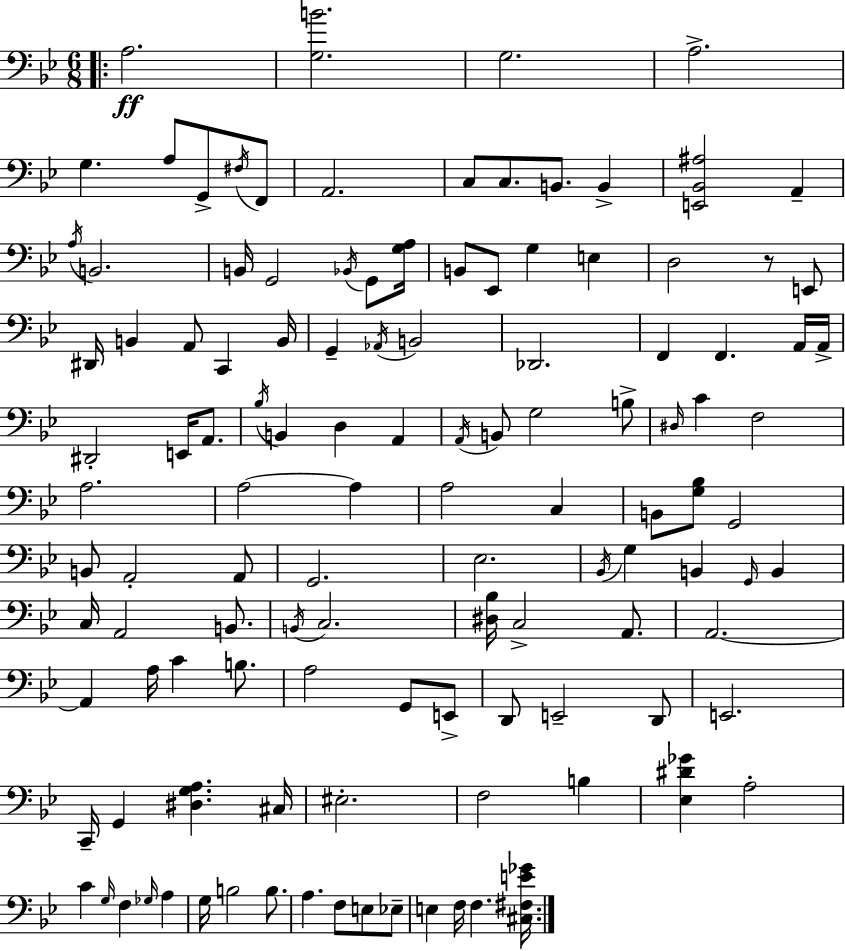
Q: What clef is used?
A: bass